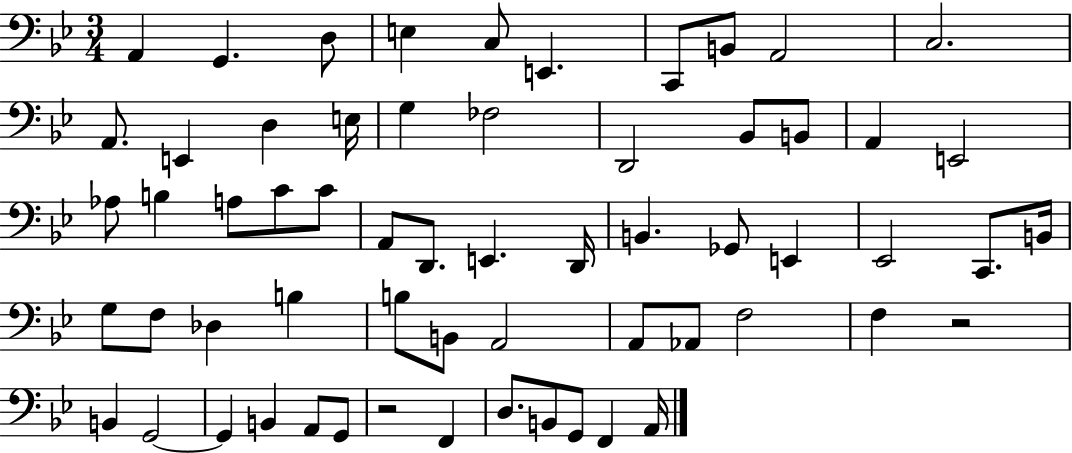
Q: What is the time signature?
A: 3/4